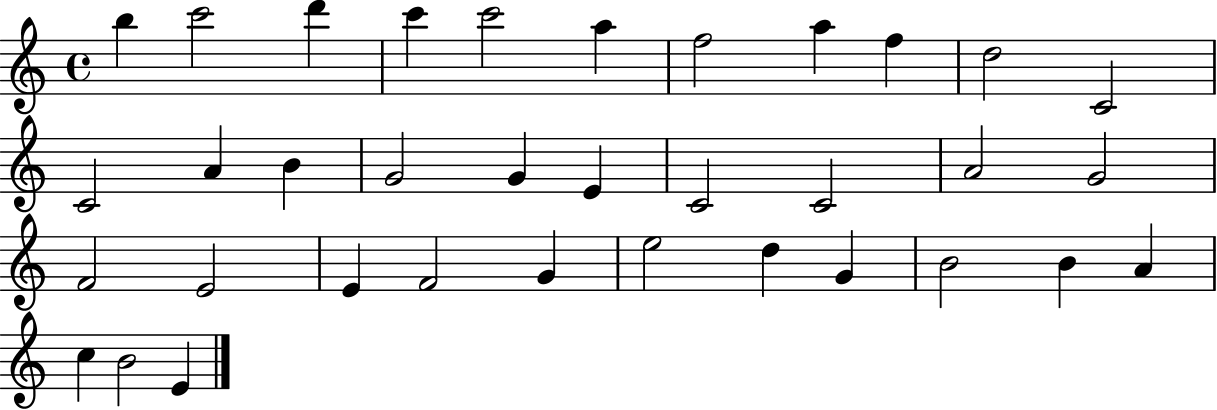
B5/q C6/h D6/q C6/q C6/h A5/q F5/h A5/q F5/q D5/h C4/h C4/h A4/q B4/q G4/h G4/q E4/q C4/h C4/h A4/h G4/h F4/h E4/h E4/q F4/h G4/q E5/h D5/q G4/q B4/h B4/q A4/q C5/q B4/h E4/q